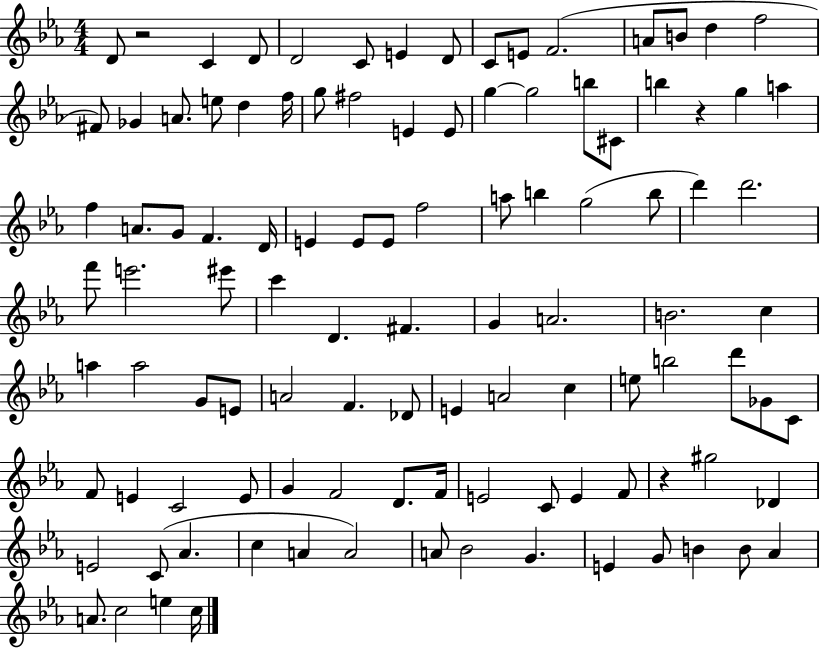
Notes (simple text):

D4/e R/h C4/q D4/e D4/h C4/e E4/q D4/e C4/e E4/e F4/h. A4/e B4/e D5/q F5/h F#4/e Gb4/q A4/e. E5/e D5/q F5/s G5/e F#5/h E4/q E4/e G5/q G5/h B5/e C#4/e B5/q R/q G5/q A5/q F5/q A4/e. G4/e F4/q. D4/s E4/q E4/e E4/e F5/h A5/e B5/q G5/h B5/e D6/q D6/h. F6/e E6/h. E#6/e C6/q D4/q. F#4/q. G4/q A4/h. B4/h. C5/q A5/q A5/h G4/e E4/e A4/h F4/q. Db4/e E4/q A4/h C5/q E5/e B5/h D6/e Gb4/e C4/e F4/e E4/q C4/h E4/e G4/q F4/h D4/e. F4/s E4/h C4/e E4/q F4/e R/q G#5/h Db4/q E4/h C4/e Ab4/q. C5/q A4/q A4/h A4/e Bb4/h G4/q. E4/q G4/e B4/q B4/e Ab4/q A4/e. C5/h E5/q C5/s